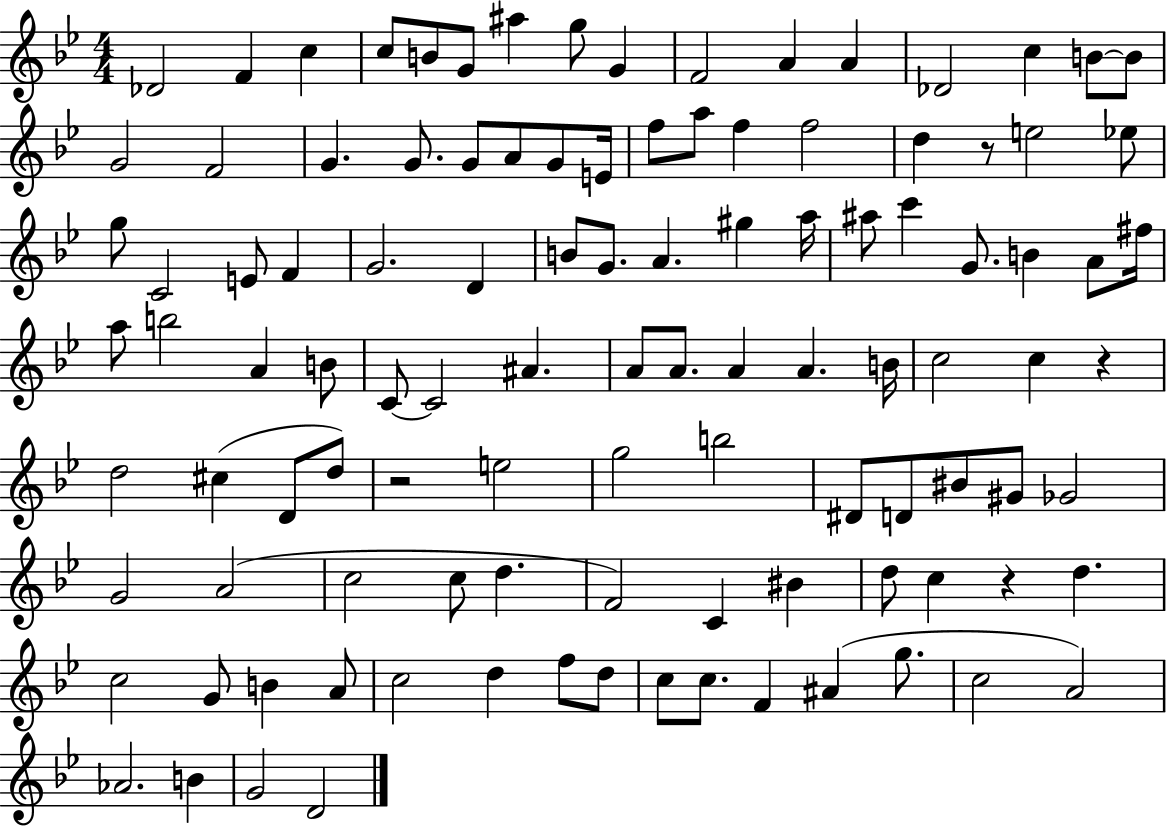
{
  \clef treble
  \numericTimeSignature
  \time 4/4
  \key bes \major
  des'2 f'4 c''4 | c''8 b'8 g'8 ais''4 g''8 g'4 | f'2 a'4 a'4 | des'2 c''4 b'8~ b'8 | \break g'2 f'2 | g'4. g'8. g'8 a'8 g'8 e'16 | f''8 a''8 f''4 f''2 | d''4 r8 e''2 ees''8 | \break g''8 c'2 e'8 f'4 | g'2. d'4 | b'8 g'8. a'4. gis''4 a''16 | ais''8 c'''4 g'8. b'4 a'8 fis''16 | \break a''8 b''2 a'4 b'8 | c'8~ c'2 ais'4. | a'8 a'8. a'4 a'4. b'16 | c''2 c''4 r4 | \break d''2 cis''4( d'8 d''8) | r2 e''2 | g''2 b''2 | dis'8 d'8 bis'8 gis'8 ges'2 | \break g'2 a'2( | c''2 c''8 d''4. | f'2) c'4 bis'4 | d''8 c''4 r4 d''4. | \break c''2 g'8 b'4 a'8 | c''2 d''4 f''8 d''8 | c''8 c''8. f'4 ais'4( g''8. | c''2 a'2) | \break aes'2. b'4 | g'2 d'2 | \bar "|."
}